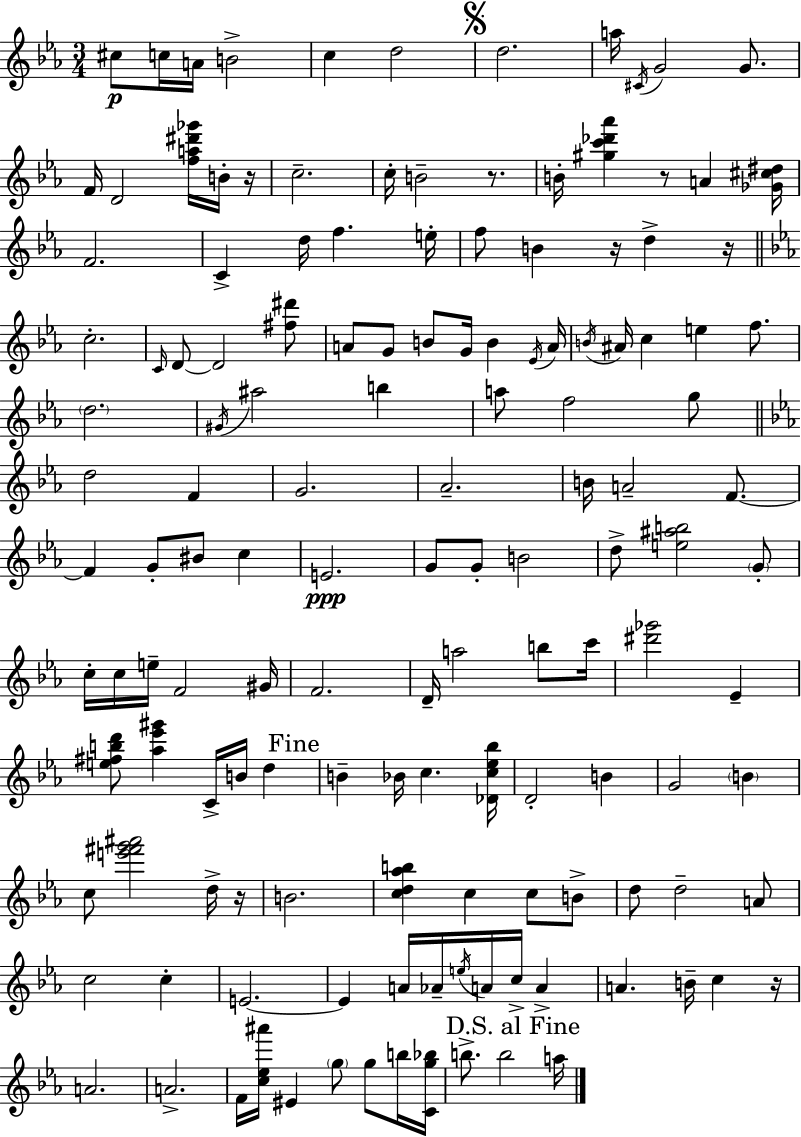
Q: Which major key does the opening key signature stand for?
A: Eb major